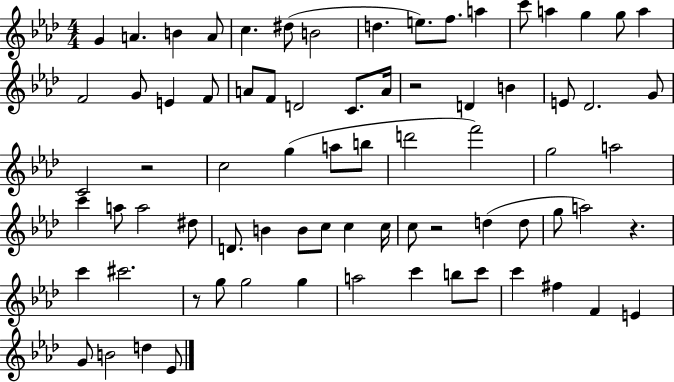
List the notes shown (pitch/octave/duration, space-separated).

G4/q A4/q. B4/q A4/e C5/q. D#5/e B4/h D5/q. E5/e. F5/e. A5/q C6/e A5/q G5/q G5/e A5/q F4/h G4/e E4/q F4/e A4/e F4/e D4/h C4/e. A4/s R/h D4/q B4/q E4/e Db4/h. G4/e C4/h R/h C5/h G5/q A5/e B5/e D6/h F6/h G5/h A5/h C6/q A5/e A5/h D#5/e D4/e. B4/q B4/e C5/e C5/q C5/s C5/e R/h D5/q D5/e G5/e A5/h R/q. C6/q C#6/h. R/e G5/e G5/h G5/q A5/h C6/q B5/e C6/e C6/q F#5/q F4/q E4/q G4/e B4/h D5/q Eb4/e